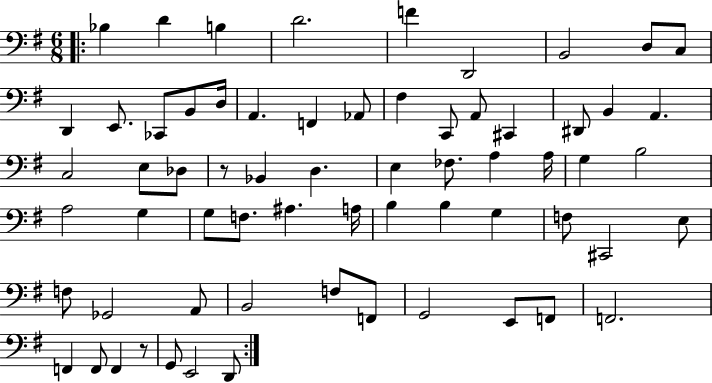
{
  \clef bass
  \numericTimeSignature
  \time 6/8
  \key g \major
  \repeat volta 2 { \bar ".|:" bes4 d'4 b4 | d'2. | f'4 d,2 | b,2 d8 c8 | \break d,4 e,8. ces,8 b,8 d16 | a,4. f,4 aes,8 | fis4 c,8 a,8 cis,4 | dis,8 b,4 a,4. | \break c2 e8 des8 | r8 bes,4 d4. | e4 fes8. a4 a16 | g4 b2 | \break a2 g4 | g8 f8. ais4. a16 | b4 b4 g4 | f8 cis,2 e8 | \break f8 ges,2 a,8 | b,2 f8 f,8 | g,2 e,8 f,8 | f,2. | \break f,4 f,8 f,4 r8 | g,8 e,2 d,8 | }
}